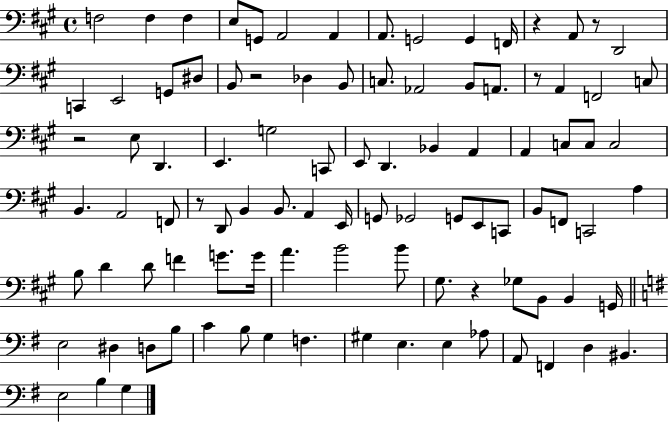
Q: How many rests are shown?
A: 7